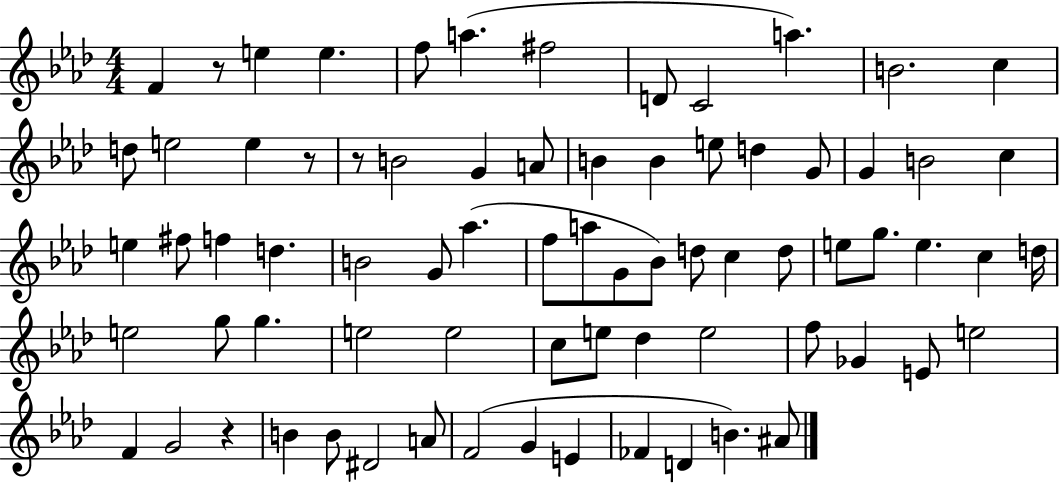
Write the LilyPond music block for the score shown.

{
  \clef treble
  \numericTimeSignature
  \time 4/4
  \key aes \major
  f'4 r8 e''4 e''4. | f''8 a''4.( fis''2 | d'8 c'2 a''4.) | b'2. c''4 | \break d''8 e''2 e''4 r8 | r8 b'2 g'4 a'8 | b'4 b'4 e''8 d''4 g'8 | g'4 b'2 c''4 | \break e''4 fis''8 f''4 d''4. | b'2 g'8 aes''4.( | f''8 a''8 g'8 bes'8) d''8 c''4 d''8 | e''8 g''8. e''4. c''4 d''16 | \break e''2 g''8 g''4. | e''2 e''2 | c''8 e''8 des''4 e''2 | f''8 ges'4 e'8 e''2 | \break f'4 g'2 r4 | b'4 b'8 dis'2 a'8 | f'2( g'4 e'4 | fes'4 d'4 b'4.) ais'8 | \break \bar "|."
}